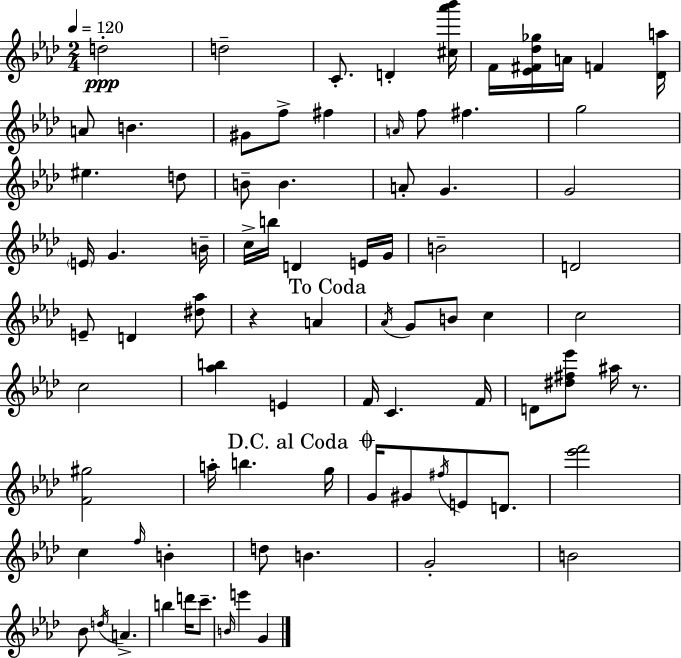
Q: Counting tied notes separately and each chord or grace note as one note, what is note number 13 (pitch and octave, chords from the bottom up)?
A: G#4